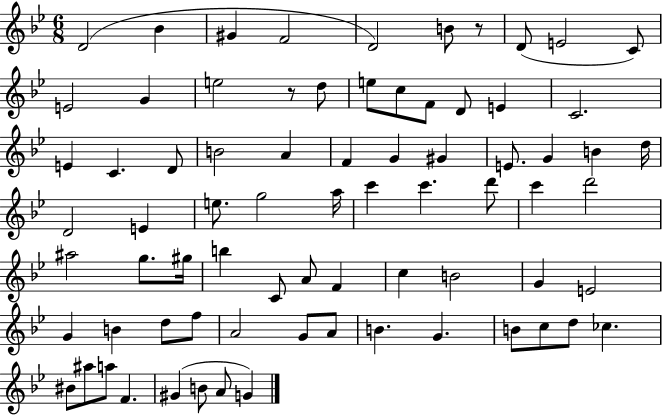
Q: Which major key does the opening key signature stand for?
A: Bb major